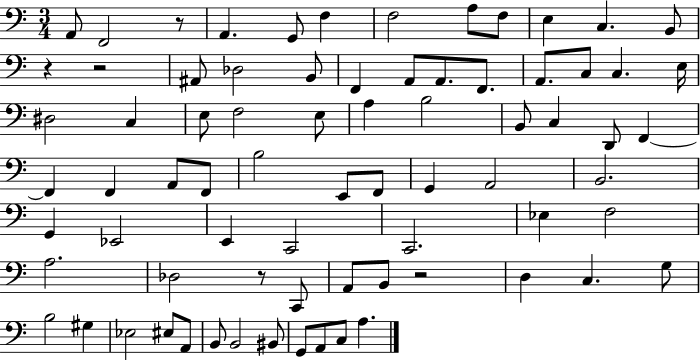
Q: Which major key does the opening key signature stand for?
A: C major